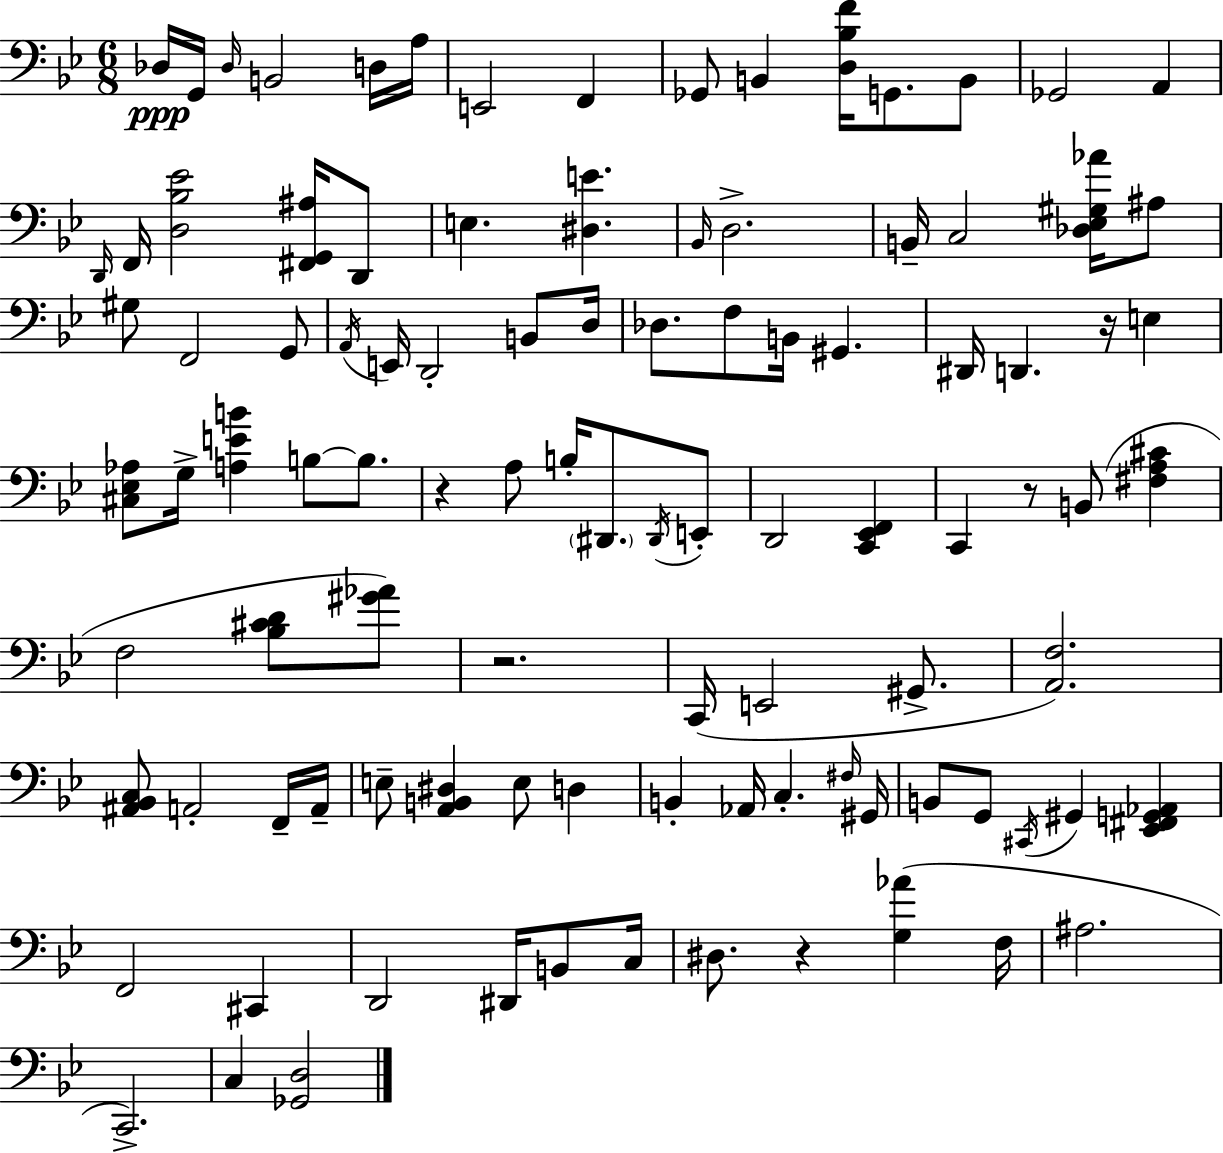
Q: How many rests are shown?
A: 5